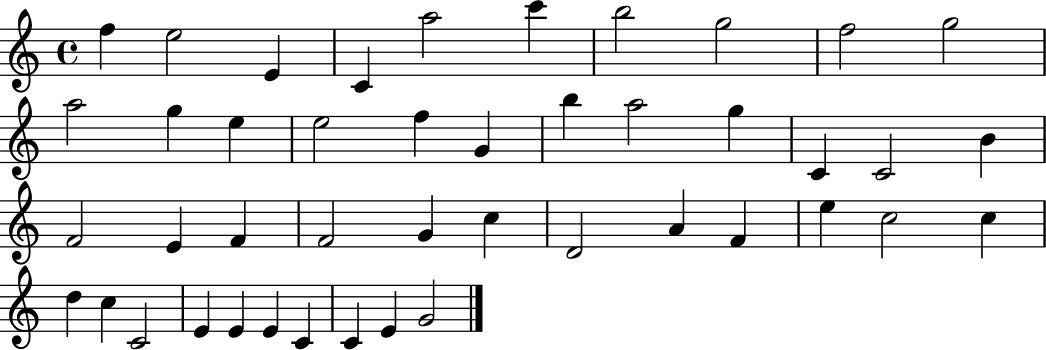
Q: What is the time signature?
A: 4/4